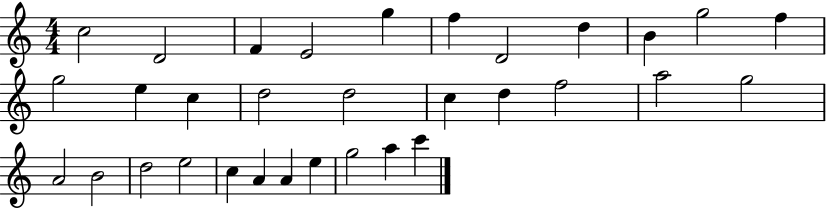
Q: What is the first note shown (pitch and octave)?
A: C5